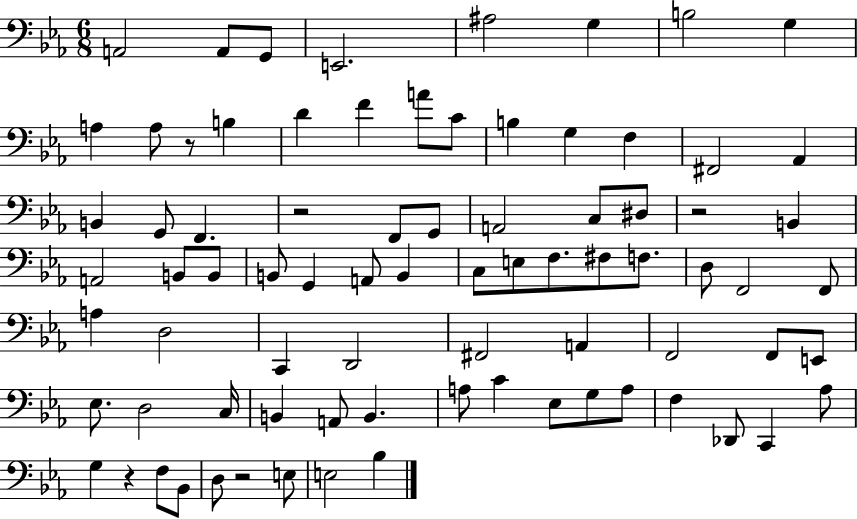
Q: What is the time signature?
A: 6/8